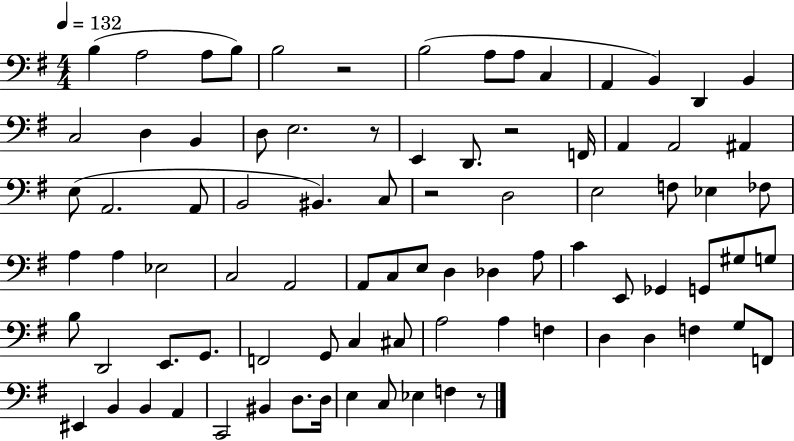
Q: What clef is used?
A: bass